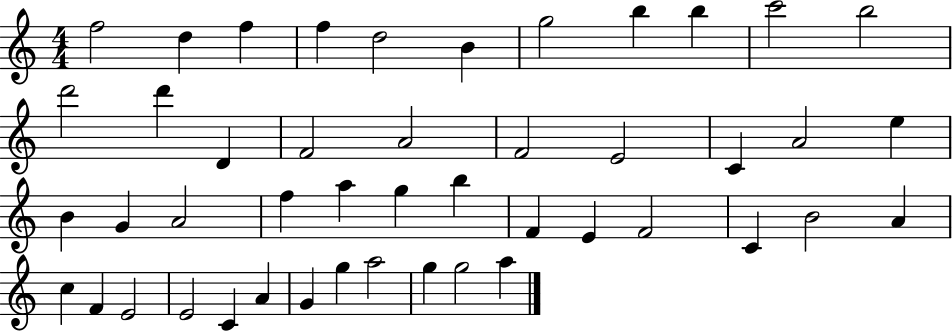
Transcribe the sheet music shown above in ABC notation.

X:1
T:
M:4/4
L:1/8
K:C
f4 d2 f2 | f2 d4 B2 | g4 b2 b2 | c'4 b4 |
d'4 d'2 D2 | F4 A4 | F4 E4 | C2 A4 e2 |
B2 G2 A4 | f2 a2 g2 b2 | F2 E2 F4 | C2 B4 A2 |
c2 F2 E4 | E4 C2 A2 | G2 g2 a4 | g2 g4 a2 |]